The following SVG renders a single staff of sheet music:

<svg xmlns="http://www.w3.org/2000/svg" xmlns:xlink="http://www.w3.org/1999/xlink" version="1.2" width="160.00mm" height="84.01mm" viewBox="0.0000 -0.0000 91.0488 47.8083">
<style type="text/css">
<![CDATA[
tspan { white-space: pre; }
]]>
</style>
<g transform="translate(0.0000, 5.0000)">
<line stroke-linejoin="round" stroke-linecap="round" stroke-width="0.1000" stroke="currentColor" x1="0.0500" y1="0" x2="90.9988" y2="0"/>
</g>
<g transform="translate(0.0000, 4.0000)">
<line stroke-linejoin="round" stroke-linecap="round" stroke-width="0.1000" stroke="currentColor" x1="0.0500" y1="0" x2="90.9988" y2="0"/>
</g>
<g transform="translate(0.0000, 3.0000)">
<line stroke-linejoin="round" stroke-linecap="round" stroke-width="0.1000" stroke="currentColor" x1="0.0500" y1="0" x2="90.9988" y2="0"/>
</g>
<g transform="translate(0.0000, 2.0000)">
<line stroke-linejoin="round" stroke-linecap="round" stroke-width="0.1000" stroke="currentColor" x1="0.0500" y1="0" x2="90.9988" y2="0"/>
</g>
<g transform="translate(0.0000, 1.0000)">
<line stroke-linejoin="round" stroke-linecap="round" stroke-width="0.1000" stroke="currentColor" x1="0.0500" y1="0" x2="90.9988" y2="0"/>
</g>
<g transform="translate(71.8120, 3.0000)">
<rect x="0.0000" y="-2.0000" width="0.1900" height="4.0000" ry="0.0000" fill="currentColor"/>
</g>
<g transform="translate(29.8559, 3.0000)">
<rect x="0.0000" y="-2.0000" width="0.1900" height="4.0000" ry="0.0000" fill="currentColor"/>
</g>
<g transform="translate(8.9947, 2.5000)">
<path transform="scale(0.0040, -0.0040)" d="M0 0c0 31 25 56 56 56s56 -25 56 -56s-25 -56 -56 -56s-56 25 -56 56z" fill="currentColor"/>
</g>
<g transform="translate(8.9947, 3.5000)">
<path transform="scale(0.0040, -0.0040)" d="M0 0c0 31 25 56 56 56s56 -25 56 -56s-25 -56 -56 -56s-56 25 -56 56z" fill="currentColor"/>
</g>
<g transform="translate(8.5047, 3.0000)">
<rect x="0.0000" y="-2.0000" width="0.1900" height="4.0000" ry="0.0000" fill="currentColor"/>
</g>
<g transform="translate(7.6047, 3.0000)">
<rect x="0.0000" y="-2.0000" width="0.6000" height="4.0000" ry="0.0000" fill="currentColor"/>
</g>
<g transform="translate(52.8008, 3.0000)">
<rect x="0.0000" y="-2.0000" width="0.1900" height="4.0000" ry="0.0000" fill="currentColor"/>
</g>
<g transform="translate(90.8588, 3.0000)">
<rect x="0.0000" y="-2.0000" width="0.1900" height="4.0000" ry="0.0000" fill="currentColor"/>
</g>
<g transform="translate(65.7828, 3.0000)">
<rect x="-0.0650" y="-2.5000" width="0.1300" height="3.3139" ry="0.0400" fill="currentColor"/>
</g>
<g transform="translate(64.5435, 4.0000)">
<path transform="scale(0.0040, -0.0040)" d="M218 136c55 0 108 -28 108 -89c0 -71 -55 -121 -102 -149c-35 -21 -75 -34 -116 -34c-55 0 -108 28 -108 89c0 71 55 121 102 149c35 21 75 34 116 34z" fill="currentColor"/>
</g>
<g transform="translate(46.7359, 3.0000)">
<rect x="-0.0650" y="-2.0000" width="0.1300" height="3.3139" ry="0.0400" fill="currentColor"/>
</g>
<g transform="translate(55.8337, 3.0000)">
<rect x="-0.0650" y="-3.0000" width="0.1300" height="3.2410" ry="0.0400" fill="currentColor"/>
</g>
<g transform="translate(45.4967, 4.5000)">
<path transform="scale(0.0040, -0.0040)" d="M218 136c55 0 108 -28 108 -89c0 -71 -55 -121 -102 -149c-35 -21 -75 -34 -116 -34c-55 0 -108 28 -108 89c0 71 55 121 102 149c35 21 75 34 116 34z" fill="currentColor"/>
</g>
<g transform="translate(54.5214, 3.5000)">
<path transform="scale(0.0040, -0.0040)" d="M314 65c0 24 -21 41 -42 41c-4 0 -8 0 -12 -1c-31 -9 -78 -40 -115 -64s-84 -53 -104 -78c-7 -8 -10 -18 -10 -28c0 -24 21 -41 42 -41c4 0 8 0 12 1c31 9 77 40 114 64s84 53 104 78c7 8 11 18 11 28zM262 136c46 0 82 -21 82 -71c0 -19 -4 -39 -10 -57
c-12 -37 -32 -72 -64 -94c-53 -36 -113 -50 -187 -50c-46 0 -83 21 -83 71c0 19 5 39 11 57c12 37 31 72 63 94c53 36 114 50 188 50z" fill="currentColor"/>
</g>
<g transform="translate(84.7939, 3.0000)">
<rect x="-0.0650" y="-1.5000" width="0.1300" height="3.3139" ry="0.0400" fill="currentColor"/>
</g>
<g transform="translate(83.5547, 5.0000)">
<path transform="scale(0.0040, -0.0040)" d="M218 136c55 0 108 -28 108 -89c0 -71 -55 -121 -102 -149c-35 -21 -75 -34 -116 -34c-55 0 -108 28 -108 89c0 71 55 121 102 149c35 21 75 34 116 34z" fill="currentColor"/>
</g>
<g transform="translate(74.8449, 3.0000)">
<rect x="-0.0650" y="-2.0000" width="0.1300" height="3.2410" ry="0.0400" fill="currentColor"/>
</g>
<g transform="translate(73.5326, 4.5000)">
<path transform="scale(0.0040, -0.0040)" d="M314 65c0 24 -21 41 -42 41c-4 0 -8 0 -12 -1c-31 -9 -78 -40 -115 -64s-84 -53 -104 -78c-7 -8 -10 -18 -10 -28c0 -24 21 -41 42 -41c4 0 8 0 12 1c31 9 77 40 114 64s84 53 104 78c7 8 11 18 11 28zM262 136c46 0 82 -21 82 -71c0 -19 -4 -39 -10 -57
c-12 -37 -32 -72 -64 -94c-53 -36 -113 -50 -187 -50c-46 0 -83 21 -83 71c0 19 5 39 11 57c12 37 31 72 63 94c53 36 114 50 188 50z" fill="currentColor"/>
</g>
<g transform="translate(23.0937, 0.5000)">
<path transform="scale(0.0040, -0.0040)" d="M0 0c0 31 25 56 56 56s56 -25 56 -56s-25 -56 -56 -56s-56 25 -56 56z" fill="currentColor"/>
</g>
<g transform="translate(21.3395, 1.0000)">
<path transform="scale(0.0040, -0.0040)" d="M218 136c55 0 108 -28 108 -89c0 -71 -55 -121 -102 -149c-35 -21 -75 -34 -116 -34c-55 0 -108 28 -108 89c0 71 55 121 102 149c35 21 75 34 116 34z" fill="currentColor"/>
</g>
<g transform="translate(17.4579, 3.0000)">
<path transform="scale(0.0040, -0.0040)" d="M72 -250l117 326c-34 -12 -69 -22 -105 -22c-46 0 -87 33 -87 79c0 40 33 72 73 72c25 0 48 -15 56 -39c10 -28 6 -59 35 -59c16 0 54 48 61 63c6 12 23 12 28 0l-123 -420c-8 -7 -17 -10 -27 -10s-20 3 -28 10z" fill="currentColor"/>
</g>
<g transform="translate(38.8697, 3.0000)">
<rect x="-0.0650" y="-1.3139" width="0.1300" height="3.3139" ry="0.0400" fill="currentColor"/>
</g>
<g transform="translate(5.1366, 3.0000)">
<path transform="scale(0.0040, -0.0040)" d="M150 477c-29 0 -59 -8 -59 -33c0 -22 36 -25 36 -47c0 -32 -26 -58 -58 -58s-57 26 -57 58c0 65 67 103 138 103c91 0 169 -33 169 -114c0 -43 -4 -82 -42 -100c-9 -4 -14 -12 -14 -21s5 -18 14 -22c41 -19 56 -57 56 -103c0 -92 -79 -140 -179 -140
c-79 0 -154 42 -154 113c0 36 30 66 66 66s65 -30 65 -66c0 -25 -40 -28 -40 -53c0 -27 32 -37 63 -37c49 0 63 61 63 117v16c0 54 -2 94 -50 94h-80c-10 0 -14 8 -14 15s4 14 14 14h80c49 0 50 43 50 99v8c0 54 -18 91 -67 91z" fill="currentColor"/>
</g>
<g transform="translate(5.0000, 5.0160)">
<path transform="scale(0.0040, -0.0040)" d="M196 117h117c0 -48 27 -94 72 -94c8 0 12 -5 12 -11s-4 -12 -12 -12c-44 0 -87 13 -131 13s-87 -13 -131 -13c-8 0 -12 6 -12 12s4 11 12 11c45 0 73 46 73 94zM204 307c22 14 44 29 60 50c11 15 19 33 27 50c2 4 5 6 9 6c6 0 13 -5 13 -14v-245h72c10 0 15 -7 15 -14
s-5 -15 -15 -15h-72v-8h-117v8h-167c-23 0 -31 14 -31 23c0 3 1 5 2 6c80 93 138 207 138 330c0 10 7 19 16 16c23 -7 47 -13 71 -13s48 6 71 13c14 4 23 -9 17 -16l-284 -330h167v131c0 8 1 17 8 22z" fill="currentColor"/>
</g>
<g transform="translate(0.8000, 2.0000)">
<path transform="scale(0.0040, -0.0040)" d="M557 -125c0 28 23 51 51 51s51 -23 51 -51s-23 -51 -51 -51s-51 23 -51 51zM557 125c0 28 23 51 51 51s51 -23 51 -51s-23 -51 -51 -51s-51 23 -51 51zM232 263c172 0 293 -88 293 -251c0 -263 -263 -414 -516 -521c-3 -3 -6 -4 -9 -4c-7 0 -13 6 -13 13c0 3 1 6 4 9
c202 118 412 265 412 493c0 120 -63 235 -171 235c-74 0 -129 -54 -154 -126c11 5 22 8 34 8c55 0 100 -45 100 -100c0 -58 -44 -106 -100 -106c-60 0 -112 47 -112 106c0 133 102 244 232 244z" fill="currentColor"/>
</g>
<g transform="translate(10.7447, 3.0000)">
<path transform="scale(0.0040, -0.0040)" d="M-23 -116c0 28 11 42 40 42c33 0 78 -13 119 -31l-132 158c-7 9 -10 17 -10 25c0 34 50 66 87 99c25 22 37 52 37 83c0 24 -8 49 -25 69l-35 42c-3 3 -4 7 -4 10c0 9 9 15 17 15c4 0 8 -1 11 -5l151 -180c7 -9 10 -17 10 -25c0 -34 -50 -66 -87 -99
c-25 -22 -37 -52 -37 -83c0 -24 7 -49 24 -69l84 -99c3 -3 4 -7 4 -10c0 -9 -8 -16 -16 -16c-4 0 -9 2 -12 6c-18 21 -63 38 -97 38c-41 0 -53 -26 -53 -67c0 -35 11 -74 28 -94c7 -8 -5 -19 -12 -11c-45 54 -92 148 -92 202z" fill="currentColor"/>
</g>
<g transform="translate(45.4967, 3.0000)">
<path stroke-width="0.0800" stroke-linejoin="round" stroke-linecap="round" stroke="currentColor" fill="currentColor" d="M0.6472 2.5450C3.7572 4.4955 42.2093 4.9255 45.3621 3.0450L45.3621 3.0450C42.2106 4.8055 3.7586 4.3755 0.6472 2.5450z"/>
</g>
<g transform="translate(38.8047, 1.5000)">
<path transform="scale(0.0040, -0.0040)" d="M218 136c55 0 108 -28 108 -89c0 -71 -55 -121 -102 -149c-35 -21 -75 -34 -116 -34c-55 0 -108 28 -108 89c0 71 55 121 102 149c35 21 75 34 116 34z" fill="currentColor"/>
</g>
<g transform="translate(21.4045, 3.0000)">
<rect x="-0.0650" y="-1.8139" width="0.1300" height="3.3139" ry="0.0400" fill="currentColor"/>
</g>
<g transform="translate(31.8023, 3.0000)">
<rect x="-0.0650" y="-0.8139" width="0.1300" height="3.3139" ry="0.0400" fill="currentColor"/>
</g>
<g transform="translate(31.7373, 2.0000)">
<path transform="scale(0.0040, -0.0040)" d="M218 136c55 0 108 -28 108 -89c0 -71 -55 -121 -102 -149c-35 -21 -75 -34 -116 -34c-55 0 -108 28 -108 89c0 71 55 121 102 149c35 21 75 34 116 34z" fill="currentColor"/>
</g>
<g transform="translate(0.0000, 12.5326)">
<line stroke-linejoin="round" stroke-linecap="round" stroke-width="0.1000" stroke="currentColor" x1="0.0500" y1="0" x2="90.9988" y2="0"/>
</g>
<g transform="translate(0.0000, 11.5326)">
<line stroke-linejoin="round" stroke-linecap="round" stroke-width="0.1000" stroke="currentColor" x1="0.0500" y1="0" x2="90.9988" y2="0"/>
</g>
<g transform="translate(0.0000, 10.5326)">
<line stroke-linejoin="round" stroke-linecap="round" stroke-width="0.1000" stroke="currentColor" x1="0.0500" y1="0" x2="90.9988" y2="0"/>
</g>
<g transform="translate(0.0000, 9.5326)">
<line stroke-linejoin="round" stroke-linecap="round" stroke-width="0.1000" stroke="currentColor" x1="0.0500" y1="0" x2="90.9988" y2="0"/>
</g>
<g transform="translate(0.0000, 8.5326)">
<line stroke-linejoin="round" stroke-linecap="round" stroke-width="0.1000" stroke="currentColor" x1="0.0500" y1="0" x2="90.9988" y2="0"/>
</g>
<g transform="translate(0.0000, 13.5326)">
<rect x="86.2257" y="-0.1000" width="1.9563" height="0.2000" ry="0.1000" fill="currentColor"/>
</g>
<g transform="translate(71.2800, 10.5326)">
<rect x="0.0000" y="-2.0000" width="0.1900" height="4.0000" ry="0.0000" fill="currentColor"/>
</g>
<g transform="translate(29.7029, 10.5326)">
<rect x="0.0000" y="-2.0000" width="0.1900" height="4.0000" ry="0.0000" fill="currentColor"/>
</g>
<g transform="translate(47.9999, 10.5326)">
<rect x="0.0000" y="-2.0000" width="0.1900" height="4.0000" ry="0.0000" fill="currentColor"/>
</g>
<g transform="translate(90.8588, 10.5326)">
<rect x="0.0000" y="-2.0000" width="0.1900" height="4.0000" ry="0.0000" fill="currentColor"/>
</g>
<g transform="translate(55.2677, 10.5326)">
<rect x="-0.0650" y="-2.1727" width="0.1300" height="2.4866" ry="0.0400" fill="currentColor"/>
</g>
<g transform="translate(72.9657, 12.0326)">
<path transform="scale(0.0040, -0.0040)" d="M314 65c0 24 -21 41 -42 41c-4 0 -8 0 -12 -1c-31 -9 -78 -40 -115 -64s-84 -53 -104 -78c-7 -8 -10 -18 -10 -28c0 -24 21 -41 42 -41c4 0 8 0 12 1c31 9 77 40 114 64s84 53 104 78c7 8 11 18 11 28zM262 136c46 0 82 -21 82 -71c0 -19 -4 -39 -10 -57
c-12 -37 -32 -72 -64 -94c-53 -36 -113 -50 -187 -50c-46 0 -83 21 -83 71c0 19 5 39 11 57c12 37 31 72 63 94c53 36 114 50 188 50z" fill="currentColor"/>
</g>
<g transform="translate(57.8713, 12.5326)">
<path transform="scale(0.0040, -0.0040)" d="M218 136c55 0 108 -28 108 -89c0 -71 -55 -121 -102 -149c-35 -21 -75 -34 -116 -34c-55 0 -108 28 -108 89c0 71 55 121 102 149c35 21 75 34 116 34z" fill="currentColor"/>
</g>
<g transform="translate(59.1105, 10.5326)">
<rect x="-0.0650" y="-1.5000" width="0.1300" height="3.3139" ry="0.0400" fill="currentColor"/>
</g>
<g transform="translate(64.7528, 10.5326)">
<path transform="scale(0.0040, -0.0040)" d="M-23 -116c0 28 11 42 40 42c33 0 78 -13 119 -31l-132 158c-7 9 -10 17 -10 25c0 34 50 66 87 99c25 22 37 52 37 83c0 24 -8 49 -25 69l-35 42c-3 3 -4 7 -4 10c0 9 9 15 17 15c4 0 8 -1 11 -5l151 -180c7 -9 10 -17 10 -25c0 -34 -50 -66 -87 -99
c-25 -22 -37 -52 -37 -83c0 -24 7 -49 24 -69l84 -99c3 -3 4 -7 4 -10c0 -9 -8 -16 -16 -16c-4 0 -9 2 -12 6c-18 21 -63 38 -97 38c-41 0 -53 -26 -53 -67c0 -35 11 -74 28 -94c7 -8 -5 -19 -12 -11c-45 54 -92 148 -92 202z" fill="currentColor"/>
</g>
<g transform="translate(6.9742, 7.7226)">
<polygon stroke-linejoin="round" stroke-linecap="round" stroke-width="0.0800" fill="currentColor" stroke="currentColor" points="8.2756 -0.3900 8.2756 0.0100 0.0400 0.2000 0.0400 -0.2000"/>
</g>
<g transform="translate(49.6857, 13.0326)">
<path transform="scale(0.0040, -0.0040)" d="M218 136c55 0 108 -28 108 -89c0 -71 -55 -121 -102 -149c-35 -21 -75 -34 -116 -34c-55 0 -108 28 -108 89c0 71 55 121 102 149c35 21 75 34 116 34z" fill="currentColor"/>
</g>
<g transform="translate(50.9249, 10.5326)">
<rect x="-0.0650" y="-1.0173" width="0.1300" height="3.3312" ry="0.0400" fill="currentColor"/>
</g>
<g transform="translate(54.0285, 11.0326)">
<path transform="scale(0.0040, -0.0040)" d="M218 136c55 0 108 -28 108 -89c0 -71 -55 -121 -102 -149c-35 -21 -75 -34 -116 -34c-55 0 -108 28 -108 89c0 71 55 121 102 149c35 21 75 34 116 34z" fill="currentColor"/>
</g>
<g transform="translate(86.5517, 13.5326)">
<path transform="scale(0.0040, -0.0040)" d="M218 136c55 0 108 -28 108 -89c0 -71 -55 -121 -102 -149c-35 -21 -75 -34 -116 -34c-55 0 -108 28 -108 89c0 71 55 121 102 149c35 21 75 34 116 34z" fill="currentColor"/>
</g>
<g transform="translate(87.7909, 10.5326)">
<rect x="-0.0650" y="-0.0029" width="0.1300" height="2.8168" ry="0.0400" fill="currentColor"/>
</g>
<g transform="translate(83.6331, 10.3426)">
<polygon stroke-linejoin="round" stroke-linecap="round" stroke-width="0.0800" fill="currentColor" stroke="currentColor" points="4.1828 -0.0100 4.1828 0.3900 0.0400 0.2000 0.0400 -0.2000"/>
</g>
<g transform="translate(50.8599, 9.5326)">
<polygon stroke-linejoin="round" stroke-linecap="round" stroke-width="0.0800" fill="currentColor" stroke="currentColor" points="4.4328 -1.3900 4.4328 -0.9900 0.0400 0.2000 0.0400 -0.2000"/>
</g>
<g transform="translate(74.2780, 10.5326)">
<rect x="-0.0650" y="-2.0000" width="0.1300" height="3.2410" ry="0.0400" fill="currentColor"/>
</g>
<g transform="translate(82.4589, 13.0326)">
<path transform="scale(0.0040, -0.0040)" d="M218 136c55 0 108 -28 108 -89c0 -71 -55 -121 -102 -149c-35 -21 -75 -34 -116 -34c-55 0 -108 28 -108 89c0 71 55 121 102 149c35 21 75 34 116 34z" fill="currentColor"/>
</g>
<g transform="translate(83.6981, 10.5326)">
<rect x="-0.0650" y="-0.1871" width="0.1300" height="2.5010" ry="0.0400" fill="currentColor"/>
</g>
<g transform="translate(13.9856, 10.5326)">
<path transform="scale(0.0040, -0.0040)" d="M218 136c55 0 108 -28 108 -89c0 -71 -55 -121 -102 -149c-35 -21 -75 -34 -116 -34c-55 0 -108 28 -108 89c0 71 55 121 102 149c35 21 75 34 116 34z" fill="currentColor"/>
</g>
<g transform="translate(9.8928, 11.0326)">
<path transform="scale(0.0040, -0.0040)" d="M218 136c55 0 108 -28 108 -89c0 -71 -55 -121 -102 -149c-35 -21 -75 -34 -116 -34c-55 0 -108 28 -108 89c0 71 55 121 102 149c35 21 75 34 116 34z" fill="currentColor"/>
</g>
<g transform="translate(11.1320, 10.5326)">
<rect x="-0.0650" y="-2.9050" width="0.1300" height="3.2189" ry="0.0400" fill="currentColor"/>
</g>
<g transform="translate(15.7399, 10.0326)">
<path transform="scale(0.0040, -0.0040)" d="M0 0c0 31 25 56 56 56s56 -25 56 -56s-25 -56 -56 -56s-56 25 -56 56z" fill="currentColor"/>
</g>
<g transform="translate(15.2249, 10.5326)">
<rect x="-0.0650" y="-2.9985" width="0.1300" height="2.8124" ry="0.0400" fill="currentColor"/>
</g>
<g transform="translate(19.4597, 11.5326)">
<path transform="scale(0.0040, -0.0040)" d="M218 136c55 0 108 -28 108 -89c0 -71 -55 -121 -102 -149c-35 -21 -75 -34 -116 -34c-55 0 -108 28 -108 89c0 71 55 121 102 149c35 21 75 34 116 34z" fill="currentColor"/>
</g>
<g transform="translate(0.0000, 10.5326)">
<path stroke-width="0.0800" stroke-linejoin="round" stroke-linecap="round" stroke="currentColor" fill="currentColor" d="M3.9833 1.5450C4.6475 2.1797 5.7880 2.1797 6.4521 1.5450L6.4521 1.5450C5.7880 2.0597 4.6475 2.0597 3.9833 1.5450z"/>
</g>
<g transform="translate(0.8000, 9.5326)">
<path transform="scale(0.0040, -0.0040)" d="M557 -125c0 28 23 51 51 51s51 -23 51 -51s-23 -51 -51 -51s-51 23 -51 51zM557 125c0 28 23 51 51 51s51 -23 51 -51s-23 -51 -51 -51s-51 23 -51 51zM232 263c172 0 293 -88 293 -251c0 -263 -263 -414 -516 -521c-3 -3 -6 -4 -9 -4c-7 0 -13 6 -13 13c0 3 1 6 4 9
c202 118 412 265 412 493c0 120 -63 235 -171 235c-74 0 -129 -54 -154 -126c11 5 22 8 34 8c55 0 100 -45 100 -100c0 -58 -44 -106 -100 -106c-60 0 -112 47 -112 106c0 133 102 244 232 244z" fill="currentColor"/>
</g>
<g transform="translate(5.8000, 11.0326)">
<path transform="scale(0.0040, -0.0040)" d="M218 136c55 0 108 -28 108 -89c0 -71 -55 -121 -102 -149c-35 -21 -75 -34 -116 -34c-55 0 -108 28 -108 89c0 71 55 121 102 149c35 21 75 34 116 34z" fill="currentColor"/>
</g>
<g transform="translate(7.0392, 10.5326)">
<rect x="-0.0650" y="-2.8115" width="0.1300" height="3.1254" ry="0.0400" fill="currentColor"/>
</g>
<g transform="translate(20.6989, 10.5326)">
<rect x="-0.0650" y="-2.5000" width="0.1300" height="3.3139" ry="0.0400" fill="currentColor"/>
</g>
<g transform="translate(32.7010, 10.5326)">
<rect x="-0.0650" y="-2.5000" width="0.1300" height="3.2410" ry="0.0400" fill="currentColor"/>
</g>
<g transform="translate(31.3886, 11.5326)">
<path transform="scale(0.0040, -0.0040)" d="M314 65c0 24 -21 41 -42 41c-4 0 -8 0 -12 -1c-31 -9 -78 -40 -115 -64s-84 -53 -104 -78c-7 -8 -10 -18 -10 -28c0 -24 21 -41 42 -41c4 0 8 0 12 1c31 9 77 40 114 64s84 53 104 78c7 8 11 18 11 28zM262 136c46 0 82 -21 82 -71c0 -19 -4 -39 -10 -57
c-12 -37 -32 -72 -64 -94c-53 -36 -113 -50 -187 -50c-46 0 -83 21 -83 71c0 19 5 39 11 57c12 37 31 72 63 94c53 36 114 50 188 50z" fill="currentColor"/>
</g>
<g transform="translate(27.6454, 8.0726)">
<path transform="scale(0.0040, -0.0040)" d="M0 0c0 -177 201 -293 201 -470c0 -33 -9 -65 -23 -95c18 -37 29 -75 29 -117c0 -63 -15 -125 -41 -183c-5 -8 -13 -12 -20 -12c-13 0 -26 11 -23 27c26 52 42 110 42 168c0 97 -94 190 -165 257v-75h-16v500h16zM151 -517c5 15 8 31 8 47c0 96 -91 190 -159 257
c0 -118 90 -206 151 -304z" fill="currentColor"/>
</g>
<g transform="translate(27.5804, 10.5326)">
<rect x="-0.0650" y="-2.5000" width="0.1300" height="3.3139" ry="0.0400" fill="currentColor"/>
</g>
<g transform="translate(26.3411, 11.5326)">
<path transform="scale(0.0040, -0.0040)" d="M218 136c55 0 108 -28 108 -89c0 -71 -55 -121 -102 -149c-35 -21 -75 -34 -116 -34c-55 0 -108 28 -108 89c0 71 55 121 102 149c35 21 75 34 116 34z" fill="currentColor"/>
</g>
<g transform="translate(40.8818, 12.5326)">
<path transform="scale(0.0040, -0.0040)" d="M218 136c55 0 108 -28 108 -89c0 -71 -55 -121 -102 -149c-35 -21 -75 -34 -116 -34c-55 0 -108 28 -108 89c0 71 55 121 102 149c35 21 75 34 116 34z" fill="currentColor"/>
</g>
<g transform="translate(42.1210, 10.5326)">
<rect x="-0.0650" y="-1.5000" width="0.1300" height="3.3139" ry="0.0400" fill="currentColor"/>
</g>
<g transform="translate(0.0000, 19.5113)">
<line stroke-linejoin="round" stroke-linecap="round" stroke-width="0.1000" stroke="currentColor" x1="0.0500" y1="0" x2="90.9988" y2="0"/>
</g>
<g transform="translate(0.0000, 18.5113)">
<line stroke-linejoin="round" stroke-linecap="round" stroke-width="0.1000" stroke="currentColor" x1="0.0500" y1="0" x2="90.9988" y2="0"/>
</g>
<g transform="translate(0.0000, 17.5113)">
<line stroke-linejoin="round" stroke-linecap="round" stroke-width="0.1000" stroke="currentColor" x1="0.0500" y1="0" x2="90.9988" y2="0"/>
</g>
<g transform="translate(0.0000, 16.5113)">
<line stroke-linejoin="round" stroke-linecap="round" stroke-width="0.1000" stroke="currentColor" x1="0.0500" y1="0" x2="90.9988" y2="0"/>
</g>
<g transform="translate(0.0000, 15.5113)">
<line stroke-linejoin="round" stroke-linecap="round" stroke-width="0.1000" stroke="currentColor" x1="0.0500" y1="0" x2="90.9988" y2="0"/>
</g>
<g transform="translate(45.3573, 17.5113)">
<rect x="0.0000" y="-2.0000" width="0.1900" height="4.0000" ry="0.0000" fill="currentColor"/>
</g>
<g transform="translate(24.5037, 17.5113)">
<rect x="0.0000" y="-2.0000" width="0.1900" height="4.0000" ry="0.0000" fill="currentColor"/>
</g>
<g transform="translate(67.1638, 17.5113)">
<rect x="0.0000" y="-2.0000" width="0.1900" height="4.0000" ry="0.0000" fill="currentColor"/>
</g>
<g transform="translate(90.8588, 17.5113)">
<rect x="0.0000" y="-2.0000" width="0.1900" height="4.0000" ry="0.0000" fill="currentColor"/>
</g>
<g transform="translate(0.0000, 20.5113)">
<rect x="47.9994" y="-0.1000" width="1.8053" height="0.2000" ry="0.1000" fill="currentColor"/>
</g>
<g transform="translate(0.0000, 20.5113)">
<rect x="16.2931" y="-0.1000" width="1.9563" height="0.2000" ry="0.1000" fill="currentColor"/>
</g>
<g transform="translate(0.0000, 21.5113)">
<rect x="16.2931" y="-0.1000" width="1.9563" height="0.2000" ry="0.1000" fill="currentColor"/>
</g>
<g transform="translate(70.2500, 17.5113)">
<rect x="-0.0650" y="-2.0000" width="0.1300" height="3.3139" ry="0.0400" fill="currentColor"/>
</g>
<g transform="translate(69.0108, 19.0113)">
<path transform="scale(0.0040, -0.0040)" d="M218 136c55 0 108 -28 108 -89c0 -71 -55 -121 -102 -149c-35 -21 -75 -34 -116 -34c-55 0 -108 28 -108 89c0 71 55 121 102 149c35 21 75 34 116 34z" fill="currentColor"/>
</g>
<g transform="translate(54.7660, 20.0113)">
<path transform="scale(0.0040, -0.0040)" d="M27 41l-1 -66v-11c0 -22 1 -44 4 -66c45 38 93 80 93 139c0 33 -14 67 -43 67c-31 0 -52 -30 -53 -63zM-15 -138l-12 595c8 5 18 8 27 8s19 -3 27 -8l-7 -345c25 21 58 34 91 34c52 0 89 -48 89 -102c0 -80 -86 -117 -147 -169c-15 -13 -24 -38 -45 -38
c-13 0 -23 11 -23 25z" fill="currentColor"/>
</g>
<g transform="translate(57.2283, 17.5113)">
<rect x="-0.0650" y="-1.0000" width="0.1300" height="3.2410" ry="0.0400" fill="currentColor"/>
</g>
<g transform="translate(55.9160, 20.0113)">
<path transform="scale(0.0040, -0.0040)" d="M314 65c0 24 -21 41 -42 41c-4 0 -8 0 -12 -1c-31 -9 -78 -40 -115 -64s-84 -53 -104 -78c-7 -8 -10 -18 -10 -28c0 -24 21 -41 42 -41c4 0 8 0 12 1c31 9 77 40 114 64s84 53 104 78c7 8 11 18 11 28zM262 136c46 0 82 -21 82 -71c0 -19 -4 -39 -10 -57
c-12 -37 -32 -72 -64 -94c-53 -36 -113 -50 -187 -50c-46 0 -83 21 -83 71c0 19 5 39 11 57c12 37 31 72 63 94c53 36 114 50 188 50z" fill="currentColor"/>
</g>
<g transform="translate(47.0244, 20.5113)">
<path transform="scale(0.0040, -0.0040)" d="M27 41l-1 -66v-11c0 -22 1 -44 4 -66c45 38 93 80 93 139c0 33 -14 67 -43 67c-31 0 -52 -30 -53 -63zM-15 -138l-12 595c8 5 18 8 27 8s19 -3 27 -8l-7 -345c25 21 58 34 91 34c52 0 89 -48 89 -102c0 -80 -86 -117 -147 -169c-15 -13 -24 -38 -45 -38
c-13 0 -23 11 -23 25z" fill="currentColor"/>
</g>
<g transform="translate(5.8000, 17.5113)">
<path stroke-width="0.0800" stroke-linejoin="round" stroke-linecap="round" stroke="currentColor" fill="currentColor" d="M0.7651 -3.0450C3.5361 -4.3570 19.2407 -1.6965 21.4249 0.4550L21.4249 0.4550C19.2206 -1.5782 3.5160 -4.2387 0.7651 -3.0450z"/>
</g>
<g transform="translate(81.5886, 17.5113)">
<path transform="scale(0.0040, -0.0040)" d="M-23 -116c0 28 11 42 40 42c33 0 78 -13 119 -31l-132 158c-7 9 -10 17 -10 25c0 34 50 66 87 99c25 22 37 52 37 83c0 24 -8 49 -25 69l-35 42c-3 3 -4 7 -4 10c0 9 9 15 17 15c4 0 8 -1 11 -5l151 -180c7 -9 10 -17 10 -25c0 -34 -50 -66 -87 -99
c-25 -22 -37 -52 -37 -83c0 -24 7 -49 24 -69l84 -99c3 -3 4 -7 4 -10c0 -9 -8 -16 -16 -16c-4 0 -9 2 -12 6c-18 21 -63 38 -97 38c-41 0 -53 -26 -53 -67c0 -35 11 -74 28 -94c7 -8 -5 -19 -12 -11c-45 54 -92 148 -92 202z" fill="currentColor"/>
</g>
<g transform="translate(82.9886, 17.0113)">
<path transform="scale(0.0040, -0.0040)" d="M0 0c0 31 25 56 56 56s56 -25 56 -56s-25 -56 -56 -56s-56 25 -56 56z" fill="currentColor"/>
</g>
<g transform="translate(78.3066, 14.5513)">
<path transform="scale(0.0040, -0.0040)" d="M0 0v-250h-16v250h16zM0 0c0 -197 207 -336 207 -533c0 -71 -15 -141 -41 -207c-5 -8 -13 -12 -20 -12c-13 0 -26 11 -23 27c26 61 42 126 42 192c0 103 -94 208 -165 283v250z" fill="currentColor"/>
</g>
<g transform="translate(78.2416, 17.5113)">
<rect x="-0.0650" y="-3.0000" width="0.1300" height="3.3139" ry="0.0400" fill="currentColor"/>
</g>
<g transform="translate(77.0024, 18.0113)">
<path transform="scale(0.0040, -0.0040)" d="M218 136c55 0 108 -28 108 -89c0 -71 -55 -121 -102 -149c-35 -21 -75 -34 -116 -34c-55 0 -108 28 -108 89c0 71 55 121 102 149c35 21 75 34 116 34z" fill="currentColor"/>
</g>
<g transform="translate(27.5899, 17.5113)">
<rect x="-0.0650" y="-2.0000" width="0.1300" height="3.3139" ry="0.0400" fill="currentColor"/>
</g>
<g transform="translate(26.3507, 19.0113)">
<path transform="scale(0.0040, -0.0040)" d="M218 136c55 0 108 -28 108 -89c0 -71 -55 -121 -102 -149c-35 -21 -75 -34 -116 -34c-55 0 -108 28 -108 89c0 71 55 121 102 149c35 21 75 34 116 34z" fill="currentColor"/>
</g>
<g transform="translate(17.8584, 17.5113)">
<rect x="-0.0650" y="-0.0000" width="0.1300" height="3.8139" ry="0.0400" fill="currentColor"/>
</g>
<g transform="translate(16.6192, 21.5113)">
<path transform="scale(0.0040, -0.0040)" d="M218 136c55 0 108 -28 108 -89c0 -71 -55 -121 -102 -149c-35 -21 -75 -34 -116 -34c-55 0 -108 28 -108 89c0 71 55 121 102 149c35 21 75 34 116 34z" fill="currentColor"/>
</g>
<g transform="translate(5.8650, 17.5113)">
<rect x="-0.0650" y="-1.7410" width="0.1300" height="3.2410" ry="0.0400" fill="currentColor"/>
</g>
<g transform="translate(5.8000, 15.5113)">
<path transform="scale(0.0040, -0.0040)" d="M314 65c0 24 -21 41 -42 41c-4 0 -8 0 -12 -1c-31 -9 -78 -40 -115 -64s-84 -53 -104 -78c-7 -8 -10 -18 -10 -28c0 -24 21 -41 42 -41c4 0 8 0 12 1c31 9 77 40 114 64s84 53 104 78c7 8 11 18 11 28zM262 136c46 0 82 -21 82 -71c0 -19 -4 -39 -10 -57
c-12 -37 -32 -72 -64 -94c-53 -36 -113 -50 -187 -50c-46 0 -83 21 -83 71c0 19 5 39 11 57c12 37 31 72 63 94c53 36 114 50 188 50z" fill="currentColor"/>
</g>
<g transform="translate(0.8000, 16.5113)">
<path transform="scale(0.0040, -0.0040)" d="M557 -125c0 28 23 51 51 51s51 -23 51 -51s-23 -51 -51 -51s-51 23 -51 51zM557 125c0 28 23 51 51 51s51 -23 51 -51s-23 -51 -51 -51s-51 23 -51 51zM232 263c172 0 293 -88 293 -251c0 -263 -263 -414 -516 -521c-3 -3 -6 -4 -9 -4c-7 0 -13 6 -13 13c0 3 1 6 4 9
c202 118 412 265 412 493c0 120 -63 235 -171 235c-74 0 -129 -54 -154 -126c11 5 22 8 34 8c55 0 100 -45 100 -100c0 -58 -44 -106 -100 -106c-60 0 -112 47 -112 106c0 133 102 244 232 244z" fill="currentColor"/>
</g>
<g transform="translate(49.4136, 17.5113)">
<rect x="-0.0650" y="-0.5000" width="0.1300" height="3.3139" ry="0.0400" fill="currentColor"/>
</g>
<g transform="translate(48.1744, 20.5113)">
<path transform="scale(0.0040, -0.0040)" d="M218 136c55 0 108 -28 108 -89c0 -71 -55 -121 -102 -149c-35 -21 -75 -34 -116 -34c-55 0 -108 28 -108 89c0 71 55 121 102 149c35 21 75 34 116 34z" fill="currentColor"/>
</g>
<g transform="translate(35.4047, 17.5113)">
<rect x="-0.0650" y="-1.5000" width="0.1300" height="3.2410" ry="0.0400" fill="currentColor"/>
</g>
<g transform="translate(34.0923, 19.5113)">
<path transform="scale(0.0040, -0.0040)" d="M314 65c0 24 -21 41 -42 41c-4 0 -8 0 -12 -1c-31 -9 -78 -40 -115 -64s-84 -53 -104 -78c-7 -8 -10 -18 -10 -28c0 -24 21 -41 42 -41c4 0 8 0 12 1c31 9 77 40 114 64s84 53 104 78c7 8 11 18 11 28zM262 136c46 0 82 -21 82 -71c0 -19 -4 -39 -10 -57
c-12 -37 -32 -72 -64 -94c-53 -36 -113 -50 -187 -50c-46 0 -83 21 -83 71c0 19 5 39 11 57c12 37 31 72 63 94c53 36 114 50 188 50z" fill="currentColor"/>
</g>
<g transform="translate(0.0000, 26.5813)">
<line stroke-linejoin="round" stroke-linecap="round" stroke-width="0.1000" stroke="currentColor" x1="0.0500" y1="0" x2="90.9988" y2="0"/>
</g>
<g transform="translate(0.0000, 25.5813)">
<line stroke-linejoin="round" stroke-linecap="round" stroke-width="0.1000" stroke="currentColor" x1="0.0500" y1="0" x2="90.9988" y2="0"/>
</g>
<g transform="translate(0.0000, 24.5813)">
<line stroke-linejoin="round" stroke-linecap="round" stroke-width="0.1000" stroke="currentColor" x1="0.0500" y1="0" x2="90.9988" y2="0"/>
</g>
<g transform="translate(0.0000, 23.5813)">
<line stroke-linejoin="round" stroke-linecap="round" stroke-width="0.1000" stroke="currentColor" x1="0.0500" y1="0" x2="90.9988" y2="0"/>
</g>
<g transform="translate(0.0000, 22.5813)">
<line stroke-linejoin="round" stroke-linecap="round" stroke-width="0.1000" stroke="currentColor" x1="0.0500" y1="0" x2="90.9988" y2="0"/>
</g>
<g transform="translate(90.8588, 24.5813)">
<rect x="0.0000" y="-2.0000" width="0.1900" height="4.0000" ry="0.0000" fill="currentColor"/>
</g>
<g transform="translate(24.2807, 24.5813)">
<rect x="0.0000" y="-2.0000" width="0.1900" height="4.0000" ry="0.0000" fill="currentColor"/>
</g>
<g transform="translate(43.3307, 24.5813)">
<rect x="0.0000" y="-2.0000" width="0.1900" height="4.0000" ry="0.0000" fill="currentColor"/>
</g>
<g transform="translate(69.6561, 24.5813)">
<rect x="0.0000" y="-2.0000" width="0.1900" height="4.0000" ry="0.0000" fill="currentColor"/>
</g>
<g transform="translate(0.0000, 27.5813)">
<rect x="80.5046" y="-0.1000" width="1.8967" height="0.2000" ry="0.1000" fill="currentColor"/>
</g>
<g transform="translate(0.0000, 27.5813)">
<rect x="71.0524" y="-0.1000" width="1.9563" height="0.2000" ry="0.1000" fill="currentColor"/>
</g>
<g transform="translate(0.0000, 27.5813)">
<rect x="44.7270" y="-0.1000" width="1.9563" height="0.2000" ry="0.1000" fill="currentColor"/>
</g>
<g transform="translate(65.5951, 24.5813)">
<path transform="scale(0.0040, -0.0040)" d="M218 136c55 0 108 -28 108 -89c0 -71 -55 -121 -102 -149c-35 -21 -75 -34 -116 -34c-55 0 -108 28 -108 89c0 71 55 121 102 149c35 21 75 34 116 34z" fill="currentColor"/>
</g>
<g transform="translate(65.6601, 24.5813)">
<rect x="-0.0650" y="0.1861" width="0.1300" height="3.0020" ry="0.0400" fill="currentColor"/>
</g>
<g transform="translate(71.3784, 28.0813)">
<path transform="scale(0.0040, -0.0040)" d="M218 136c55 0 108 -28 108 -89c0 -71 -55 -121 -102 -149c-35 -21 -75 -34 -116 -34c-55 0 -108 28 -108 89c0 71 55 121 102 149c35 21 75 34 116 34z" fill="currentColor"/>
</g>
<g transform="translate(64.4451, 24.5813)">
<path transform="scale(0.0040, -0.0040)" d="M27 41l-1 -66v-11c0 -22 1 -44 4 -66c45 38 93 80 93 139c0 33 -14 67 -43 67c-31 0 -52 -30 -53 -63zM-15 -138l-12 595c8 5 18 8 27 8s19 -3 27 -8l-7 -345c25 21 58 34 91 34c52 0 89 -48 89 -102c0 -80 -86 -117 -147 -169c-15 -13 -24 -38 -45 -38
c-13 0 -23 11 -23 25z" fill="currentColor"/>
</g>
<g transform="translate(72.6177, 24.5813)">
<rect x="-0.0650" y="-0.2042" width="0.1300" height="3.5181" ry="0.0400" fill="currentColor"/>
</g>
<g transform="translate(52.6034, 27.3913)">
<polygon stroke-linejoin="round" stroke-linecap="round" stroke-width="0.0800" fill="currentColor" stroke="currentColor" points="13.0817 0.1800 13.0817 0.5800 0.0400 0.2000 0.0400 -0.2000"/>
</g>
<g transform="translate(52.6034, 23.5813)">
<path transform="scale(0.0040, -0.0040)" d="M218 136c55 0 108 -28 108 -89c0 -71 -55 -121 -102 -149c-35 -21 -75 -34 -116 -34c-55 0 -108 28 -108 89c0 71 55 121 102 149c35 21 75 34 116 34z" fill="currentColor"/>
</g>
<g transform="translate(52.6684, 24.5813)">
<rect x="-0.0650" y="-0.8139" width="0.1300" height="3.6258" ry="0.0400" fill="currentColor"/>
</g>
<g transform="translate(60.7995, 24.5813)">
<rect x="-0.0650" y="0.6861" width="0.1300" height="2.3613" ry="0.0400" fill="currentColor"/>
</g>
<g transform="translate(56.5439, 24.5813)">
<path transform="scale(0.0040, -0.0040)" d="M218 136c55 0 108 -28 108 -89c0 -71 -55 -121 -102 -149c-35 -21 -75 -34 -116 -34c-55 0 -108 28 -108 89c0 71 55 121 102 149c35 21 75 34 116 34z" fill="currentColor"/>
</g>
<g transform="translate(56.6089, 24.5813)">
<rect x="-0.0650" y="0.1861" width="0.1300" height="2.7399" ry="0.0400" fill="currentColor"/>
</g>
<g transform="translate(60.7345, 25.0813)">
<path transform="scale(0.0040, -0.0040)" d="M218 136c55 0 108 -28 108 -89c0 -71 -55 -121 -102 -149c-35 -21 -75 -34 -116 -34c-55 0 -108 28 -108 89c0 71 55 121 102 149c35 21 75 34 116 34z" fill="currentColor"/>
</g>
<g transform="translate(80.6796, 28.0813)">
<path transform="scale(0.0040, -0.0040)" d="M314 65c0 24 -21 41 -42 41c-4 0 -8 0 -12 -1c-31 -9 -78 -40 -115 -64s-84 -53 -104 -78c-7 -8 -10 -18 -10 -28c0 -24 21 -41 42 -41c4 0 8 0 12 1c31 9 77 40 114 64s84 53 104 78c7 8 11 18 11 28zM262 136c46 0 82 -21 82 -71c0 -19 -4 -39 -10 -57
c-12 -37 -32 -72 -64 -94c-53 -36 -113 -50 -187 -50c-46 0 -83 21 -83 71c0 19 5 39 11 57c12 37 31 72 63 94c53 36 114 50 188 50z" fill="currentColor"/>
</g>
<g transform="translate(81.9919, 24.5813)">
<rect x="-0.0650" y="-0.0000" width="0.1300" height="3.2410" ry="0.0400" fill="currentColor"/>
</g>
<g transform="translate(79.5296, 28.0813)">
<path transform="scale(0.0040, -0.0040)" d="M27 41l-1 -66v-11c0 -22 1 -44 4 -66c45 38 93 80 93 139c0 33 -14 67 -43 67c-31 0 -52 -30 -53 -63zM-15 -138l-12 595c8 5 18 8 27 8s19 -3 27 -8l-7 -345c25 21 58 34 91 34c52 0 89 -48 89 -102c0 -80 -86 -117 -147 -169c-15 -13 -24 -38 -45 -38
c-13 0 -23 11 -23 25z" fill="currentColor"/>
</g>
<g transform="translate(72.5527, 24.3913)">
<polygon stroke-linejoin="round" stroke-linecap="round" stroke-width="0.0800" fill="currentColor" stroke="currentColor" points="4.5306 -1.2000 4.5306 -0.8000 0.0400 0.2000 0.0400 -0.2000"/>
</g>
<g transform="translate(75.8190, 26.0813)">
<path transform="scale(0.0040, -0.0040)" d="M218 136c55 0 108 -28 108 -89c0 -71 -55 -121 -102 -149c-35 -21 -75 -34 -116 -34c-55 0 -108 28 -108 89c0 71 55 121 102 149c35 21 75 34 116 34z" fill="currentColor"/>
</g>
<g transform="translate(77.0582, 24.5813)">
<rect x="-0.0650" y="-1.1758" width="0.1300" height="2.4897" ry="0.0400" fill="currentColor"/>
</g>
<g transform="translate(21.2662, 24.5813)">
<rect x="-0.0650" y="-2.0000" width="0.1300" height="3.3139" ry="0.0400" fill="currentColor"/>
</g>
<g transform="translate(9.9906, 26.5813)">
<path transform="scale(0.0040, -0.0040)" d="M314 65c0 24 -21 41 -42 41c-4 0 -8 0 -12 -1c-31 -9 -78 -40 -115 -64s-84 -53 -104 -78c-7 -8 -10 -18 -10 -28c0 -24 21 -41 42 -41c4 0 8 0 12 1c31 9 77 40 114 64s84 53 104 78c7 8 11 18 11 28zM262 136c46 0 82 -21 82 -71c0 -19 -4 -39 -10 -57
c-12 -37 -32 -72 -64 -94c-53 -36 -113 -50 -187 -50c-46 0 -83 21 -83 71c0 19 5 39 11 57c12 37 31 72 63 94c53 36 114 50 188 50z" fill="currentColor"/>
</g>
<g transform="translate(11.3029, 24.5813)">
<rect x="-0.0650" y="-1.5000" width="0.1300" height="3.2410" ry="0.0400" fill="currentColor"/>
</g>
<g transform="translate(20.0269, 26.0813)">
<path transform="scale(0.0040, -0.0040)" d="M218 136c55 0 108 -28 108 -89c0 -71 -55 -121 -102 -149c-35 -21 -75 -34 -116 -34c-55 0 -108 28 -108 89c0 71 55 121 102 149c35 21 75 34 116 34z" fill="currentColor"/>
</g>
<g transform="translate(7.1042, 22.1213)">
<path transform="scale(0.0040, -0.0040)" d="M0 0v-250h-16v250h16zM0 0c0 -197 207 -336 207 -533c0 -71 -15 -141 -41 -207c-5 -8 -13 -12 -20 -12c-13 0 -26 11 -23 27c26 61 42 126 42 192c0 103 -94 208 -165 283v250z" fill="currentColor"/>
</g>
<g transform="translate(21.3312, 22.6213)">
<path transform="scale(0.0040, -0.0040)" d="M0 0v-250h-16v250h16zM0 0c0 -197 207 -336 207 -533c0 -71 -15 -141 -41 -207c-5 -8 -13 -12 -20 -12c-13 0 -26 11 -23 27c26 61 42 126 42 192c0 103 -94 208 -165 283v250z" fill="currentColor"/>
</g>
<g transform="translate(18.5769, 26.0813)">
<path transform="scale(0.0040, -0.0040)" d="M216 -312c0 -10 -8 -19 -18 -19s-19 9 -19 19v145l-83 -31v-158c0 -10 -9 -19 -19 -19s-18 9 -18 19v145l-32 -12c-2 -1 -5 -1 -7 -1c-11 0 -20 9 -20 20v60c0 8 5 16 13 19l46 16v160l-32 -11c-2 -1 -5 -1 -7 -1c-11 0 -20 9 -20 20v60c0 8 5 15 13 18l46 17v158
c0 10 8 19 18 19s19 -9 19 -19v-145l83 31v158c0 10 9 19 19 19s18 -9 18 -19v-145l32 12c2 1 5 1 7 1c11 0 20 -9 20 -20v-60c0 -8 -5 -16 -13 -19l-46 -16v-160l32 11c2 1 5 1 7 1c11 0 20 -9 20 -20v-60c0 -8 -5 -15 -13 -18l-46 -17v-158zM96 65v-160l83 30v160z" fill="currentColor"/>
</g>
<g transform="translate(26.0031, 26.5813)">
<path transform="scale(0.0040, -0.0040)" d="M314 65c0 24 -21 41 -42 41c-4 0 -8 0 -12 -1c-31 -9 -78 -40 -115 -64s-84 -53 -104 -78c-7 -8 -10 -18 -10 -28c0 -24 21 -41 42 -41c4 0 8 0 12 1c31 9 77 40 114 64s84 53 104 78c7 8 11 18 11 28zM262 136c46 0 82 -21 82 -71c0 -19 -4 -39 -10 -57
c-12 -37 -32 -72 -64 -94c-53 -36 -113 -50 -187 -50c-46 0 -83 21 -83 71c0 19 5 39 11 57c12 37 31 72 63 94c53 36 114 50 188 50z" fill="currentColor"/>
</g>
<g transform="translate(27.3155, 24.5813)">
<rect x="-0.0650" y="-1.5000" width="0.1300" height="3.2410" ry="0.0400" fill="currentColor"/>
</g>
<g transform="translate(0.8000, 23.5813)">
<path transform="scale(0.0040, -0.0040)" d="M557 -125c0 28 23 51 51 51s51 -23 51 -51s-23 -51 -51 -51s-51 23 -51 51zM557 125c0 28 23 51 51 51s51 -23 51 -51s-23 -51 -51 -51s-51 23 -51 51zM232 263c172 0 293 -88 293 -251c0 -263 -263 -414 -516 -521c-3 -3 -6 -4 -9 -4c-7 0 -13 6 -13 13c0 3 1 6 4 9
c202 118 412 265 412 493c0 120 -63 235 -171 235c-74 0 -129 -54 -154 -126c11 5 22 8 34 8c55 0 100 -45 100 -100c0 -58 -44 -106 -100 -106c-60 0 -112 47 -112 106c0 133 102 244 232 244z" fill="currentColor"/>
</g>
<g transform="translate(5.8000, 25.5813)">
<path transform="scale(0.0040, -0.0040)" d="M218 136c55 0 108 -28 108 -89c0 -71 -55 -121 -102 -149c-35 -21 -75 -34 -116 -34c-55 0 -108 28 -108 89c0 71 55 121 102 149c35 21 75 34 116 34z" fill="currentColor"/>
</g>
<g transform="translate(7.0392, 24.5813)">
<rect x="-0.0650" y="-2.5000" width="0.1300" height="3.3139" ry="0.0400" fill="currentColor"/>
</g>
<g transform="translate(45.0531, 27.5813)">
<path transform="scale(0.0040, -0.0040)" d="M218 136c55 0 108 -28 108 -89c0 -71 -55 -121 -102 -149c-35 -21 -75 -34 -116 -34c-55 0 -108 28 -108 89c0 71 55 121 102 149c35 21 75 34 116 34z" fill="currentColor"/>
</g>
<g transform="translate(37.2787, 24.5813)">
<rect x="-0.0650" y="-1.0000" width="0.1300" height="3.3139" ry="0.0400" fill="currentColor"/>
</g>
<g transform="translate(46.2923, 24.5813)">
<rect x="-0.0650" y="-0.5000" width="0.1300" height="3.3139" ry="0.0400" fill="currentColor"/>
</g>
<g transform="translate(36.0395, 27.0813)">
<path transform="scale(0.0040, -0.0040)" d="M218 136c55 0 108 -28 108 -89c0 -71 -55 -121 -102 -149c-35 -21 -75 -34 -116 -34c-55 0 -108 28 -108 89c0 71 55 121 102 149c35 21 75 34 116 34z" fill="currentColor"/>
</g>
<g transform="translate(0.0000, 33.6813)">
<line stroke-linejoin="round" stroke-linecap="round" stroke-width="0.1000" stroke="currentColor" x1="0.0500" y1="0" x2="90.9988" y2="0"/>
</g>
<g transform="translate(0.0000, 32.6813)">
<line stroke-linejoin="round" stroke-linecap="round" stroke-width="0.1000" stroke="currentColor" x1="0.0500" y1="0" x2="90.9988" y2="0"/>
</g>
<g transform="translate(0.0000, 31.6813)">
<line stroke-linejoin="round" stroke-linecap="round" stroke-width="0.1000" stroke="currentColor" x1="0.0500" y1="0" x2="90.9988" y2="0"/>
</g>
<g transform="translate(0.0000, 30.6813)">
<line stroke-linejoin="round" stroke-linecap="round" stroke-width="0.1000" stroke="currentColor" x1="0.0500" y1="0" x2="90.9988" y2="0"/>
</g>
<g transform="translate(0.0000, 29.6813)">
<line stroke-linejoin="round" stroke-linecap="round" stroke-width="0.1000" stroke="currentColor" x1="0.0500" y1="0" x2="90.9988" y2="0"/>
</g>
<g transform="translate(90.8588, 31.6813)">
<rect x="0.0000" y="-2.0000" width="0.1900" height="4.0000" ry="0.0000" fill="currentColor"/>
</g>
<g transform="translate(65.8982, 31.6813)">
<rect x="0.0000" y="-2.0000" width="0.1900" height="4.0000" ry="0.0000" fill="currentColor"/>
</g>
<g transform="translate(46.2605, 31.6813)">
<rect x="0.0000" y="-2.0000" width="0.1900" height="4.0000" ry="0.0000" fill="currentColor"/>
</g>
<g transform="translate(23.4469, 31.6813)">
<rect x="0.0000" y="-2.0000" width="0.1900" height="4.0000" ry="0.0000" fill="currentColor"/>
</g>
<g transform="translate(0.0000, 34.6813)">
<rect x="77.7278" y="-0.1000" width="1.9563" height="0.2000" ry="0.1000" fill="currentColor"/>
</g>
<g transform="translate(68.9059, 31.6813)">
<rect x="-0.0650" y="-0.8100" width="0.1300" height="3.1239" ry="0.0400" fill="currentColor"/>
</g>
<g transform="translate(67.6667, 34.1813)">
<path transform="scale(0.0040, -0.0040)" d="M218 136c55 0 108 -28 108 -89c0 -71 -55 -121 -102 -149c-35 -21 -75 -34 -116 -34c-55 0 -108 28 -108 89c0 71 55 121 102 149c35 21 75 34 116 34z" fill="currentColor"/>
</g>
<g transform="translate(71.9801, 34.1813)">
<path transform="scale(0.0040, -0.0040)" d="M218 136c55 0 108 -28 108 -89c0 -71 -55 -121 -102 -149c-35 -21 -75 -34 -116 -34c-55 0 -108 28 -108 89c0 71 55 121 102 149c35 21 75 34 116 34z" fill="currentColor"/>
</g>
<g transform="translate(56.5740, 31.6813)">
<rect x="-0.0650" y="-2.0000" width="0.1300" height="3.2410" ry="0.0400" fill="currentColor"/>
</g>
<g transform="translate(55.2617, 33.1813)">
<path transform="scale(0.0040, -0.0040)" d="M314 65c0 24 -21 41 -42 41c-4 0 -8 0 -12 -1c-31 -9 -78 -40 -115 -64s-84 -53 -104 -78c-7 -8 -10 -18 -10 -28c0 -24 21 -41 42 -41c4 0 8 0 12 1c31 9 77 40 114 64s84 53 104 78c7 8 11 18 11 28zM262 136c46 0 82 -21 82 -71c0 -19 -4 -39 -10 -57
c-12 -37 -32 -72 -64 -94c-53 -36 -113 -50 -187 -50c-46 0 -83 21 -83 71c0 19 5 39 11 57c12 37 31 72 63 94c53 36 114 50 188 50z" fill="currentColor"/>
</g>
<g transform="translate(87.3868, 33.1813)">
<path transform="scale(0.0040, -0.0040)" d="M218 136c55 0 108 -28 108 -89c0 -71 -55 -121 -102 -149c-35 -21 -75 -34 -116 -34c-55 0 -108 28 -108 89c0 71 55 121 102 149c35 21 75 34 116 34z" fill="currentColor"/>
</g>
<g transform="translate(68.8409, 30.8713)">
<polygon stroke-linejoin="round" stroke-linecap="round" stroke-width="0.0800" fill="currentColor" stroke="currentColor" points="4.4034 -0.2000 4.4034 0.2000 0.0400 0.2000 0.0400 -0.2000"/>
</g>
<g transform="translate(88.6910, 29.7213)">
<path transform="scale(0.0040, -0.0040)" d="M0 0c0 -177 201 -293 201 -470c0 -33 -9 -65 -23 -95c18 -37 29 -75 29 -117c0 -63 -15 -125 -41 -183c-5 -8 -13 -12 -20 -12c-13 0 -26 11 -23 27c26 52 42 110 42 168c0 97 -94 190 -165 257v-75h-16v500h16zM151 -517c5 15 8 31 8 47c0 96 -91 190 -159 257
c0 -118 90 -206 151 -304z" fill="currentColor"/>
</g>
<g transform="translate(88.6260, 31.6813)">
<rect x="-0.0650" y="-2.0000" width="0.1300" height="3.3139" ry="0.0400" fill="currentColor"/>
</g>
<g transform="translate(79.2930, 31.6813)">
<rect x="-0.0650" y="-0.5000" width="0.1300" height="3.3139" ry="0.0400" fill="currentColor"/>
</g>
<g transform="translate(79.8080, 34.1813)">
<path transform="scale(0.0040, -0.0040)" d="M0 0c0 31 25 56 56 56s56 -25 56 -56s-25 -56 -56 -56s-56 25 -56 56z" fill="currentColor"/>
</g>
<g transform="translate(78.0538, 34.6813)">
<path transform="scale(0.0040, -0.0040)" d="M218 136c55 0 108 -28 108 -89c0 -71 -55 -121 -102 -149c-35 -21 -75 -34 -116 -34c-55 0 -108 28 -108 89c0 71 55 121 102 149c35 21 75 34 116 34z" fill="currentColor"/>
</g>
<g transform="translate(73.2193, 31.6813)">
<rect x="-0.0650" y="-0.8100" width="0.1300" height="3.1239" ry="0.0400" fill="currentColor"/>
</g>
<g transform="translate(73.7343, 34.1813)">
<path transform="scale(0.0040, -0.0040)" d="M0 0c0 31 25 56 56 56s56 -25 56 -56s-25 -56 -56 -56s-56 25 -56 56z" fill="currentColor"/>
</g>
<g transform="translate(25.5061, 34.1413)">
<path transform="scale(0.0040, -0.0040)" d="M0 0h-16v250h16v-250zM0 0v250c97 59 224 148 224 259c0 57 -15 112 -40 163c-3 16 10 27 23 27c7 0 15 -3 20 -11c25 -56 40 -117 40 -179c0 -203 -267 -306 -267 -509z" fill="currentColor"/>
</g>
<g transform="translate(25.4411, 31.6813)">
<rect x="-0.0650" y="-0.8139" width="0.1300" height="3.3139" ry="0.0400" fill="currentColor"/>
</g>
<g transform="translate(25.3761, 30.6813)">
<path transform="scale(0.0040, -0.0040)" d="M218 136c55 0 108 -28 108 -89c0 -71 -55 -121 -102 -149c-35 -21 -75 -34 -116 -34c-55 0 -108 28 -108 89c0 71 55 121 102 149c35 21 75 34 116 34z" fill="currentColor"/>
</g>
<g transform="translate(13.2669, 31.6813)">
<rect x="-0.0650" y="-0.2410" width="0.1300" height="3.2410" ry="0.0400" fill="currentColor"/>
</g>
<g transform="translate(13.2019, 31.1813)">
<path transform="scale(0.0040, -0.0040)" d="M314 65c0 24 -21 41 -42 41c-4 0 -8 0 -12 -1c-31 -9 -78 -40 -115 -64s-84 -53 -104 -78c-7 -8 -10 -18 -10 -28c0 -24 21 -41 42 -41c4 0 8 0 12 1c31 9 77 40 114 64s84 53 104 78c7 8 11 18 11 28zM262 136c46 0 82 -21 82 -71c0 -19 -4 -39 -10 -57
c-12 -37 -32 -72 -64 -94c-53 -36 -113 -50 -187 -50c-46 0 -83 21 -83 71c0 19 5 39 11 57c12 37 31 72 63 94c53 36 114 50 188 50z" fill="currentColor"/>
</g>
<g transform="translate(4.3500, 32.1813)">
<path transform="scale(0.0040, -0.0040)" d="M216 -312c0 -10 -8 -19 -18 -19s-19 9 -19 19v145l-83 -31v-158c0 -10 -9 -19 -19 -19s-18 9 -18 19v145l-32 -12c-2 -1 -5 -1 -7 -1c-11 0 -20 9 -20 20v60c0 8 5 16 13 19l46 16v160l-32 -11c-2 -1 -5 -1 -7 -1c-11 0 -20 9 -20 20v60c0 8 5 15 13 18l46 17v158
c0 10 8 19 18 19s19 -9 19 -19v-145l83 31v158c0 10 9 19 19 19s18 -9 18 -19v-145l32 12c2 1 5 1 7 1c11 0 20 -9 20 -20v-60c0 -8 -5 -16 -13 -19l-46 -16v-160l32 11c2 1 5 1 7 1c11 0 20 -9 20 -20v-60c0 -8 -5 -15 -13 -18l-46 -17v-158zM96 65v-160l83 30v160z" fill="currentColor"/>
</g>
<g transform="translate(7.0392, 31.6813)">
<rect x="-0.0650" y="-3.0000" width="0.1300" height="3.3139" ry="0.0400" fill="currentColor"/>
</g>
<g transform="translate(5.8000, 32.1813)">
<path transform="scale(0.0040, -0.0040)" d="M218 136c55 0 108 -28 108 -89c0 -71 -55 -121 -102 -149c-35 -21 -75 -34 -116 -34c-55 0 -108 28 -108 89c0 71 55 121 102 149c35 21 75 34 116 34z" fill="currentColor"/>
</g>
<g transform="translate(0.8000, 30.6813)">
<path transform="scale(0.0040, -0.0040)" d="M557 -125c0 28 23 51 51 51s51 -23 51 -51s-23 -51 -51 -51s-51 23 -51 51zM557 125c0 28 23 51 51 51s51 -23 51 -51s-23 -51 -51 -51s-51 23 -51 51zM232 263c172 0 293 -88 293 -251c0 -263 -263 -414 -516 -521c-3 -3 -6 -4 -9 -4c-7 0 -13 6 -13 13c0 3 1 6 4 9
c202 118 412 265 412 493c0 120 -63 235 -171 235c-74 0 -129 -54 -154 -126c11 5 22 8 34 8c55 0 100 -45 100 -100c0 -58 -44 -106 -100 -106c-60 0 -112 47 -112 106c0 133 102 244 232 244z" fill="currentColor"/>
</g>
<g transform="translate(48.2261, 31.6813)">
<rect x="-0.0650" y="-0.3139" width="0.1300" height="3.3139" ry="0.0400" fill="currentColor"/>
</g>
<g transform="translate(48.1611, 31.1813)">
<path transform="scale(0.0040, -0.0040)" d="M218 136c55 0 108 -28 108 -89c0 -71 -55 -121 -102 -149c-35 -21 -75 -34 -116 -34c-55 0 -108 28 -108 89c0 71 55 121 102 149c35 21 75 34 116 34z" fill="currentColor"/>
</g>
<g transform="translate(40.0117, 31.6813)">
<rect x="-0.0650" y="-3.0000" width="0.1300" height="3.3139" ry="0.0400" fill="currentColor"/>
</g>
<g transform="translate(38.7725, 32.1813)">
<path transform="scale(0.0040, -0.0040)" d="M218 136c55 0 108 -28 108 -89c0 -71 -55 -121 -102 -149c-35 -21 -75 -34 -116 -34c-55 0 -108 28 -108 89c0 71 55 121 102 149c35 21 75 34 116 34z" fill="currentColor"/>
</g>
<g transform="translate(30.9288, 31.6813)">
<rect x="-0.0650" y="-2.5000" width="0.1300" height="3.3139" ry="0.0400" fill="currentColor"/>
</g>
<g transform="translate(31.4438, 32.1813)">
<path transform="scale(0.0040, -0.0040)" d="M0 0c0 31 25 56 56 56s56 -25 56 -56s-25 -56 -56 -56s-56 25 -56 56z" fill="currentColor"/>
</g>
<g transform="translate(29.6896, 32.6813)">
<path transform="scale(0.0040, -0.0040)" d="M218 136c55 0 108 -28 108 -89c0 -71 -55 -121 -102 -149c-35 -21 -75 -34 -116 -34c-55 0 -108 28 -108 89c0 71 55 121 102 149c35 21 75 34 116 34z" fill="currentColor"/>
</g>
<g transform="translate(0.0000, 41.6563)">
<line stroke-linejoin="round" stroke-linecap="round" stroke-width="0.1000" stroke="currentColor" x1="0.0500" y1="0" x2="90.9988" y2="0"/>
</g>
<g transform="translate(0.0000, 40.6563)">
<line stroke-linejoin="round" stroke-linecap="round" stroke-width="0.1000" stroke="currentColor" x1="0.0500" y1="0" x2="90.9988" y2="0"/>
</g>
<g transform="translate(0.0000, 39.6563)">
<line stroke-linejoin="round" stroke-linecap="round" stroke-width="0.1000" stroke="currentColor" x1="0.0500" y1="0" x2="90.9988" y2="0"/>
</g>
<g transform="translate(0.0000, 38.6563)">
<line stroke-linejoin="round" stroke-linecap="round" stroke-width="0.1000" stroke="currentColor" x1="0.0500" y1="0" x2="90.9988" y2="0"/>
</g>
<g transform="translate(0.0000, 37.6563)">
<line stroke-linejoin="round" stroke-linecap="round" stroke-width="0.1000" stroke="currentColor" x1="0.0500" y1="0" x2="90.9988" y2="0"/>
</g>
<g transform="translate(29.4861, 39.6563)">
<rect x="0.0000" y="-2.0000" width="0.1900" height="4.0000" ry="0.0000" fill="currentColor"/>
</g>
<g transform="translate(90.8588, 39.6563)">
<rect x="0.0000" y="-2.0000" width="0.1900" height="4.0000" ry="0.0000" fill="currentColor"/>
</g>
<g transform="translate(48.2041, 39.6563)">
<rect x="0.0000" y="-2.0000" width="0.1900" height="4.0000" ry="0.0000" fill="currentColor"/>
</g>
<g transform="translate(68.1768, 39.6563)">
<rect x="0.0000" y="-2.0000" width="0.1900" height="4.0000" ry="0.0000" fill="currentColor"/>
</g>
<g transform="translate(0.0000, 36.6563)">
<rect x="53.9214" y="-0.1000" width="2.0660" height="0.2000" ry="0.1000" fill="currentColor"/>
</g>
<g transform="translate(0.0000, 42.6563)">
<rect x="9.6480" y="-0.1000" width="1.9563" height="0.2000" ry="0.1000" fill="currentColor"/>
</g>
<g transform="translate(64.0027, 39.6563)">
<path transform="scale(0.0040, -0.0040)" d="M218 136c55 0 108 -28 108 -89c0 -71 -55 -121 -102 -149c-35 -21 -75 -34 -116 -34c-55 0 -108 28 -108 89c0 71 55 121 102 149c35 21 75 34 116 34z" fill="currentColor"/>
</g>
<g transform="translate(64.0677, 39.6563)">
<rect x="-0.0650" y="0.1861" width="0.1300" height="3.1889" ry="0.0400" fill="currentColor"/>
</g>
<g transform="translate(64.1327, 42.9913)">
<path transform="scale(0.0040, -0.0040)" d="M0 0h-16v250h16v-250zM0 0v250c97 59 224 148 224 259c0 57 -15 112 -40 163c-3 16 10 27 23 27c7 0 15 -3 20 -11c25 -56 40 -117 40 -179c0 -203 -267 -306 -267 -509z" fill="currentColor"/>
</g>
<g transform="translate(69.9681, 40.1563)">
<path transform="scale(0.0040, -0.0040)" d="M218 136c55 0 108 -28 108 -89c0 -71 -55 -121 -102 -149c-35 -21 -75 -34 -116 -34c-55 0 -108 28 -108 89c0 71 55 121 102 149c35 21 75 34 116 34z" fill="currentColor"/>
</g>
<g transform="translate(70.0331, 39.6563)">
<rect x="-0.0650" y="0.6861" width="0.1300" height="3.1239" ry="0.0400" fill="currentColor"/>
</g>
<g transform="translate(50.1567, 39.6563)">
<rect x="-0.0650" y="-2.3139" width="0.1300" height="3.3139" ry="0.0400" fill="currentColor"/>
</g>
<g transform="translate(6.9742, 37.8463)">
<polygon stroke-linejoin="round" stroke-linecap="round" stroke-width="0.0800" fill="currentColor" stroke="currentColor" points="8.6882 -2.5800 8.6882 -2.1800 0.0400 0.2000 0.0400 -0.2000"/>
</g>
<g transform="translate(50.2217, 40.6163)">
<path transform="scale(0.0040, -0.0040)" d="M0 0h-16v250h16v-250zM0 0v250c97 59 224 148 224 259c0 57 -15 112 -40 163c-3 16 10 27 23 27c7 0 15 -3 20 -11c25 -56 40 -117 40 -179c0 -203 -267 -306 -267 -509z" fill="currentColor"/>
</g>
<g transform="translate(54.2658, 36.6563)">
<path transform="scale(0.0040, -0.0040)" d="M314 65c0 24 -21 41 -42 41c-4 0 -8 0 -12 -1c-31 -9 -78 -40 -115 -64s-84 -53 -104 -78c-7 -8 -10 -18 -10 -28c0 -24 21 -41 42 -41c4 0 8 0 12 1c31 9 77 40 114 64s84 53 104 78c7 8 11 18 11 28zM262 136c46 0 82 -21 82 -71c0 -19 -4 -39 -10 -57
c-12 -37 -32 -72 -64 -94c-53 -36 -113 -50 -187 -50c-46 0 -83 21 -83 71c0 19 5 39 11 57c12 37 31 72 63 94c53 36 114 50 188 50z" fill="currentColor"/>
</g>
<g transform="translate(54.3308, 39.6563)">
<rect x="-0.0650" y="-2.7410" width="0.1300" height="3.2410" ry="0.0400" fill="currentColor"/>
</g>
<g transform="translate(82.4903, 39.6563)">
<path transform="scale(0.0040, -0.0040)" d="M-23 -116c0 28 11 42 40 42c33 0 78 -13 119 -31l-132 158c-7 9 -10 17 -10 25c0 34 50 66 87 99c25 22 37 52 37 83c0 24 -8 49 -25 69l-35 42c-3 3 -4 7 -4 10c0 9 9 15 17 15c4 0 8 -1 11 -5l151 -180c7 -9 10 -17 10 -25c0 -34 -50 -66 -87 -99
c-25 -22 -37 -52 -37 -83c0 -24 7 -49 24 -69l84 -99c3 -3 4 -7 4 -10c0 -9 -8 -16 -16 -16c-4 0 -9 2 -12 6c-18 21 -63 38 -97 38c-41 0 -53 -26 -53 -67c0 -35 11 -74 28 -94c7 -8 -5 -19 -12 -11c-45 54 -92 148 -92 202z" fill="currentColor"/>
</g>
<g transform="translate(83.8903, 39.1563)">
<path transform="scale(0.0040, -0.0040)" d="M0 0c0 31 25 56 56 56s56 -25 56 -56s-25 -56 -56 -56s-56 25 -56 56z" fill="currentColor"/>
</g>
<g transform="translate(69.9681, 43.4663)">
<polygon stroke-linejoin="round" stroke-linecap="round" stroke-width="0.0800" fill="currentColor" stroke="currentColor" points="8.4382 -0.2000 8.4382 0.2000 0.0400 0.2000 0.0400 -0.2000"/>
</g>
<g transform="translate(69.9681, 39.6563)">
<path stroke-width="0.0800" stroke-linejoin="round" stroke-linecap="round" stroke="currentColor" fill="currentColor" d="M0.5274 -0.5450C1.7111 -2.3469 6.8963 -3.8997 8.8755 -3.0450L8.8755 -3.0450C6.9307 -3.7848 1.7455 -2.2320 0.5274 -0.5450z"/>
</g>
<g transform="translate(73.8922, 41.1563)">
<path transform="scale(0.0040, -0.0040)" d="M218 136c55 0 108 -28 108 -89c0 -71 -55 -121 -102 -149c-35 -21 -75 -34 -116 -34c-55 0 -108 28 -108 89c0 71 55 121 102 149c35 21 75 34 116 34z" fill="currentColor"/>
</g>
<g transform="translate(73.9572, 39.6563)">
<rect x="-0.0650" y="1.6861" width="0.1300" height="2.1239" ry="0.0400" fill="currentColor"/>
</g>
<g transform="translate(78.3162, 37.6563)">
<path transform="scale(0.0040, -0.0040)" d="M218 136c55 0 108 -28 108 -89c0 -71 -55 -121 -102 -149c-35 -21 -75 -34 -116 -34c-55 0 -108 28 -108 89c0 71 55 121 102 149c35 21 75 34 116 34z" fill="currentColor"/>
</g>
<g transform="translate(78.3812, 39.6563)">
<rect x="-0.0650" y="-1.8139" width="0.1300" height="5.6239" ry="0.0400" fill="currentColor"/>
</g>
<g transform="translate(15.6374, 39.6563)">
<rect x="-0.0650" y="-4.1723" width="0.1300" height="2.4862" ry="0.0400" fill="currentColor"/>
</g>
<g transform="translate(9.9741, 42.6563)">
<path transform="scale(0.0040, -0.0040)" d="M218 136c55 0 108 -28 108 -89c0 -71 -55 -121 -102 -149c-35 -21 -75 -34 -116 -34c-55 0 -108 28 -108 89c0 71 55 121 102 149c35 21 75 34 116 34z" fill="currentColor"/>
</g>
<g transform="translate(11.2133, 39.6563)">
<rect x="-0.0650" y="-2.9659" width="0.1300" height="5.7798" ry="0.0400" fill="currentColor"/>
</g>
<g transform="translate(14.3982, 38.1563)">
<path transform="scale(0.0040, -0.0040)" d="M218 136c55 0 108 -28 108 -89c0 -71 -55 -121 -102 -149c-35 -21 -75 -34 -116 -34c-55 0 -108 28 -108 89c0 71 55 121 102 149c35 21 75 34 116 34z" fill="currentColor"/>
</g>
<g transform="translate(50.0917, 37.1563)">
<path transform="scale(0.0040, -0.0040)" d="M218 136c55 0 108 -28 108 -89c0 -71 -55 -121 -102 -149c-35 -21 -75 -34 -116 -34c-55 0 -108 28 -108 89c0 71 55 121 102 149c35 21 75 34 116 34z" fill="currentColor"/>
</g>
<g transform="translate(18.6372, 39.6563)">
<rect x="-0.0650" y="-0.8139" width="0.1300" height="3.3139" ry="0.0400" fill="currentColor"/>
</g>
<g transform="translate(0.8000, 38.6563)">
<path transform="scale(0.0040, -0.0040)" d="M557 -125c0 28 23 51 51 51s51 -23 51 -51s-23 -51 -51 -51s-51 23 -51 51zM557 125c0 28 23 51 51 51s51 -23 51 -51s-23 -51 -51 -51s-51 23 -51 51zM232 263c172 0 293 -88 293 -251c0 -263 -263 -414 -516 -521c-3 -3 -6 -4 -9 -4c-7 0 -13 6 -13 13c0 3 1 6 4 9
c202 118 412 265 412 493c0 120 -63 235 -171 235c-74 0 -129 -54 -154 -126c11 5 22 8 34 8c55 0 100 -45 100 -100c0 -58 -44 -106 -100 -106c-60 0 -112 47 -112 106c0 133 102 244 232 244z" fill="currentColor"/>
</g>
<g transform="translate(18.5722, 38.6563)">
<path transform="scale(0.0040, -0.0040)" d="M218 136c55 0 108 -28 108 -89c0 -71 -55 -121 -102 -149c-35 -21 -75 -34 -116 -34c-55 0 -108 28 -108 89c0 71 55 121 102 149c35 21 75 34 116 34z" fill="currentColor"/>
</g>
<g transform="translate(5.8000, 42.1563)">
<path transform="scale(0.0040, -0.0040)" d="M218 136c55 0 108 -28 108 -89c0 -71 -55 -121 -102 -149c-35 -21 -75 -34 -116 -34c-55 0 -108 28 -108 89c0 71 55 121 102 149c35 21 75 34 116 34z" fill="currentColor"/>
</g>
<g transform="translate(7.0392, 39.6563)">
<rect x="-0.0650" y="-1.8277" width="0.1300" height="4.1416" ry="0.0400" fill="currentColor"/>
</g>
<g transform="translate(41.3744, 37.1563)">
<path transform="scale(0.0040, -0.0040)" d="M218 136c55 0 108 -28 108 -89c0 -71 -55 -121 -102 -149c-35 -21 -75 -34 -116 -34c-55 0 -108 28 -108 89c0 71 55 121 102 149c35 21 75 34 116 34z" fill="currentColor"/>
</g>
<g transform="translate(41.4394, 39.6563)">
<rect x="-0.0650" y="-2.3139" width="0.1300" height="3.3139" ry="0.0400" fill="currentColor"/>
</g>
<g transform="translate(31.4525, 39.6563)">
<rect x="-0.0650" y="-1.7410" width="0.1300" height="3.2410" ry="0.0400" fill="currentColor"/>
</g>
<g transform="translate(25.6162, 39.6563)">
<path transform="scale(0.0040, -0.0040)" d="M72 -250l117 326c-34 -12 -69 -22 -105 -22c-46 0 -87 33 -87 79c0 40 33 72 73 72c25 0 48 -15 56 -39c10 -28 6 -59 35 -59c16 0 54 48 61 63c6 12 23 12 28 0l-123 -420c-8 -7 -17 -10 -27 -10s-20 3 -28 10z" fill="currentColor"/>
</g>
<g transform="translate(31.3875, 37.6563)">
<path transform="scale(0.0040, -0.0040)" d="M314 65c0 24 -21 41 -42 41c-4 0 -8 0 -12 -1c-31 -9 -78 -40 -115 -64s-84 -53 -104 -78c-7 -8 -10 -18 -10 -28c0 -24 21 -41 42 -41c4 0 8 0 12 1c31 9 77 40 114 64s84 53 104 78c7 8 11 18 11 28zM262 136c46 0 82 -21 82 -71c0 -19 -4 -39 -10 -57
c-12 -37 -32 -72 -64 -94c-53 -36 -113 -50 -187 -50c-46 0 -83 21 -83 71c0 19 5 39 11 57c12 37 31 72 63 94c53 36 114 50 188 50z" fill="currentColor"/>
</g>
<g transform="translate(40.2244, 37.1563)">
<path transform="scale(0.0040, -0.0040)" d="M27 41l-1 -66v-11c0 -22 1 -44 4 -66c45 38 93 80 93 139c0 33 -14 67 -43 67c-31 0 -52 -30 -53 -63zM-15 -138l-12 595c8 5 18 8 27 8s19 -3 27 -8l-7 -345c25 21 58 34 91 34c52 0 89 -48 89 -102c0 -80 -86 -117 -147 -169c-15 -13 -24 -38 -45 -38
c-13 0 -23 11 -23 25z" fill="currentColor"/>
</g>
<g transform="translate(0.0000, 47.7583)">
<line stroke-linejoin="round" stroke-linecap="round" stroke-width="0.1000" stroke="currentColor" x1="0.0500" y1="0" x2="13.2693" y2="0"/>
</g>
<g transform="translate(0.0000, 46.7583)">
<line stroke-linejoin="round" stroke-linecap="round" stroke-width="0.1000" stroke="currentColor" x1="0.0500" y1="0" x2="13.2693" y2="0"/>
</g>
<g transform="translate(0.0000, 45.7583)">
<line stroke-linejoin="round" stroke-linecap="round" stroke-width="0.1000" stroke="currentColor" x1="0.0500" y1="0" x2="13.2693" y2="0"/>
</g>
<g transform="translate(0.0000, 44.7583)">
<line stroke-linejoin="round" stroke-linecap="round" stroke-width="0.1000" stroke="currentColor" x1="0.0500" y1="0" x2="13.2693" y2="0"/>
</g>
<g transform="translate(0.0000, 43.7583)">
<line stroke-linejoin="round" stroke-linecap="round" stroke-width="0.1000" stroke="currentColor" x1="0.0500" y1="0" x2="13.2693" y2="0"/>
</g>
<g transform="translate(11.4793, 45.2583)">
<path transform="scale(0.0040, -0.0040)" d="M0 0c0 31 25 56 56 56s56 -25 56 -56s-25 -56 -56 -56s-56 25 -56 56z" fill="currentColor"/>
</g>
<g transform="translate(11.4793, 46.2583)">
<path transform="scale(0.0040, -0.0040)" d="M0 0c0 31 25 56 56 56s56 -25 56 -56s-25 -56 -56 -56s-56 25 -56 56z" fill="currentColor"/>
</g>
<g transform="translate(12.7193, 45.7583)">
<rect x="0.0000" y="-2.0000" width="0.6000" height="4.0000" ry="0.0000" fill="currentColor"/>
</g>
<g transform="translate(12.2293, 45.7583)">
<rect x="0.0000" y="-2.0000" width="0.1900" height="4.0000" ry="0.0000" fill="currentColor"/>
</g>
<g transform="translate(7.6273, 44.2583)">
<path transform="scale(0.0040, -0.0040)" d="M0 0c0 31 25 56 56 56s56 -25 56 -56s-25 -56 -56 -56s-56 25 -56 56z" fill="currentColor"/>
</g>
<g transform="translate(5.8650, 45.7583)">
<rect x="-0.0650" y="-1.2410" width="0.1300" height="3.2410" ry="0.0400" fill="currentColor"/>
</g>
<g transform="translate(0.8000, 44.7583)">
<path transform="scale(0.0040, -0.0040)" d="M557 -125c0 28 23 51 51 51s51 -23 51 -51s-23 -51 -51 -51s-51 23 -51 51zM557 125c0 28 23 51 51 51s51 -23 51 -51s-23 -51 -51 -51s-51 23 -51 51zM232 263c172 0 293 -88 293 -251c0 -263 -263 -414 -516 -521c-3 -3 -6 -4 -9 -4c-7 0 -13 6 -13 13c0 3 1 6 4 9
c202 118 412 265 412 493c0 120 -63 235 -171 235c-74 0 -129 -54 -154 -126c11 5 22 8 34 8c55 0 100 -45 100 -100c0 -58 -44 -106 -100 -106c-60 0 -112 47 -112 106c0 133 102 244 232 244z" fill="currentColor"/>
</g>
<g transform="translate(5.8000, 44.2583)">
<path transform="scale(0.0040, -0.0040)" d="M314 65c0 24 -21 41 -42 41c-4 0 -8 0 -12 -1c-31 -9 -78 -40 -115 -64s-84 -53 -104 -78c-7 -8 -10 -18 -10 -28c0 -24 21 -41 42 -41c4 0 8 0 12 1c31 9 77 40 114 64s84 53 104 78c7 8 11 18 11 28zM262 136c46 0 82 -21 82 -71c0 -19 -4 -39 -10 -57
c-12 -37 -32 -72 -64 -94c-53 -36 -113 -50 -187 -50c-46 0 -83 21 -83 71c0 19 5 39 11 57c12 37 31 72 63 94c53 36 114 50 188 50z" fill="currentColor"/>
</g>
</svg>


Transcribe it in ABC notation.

X:1
T:
M:3/4
L:1/8
K:C clef=bass
|: z2 z A,3 | F,2 G,2 (A,,2 | C,4 B,,2 | A,,4 G,,2 |
C,) C, D,3/2 B,,2 B,,/2 | B,,4 G,,2 | F,, C, G,,2 z2 | A,,4 F,, E,, |
(A,4 C,,2 | A,,2) G,,4 | _E,,2 _F,,4 | A,,2 C, z3 |
B,, G,,4 ^A,, | G,,4 F,,2 | E,,2 F, D, C, _D, | D,, A,, _D,,4 |
^C,2 E,4 | F, B,,3 C,2 | E,2 A,,4 | F,, F,,3/2 E,,3 A,,/2 |
F,, E,, G, F,2 z | A,4 _B,2 | B, C4 D, | (C, A,, A,) z3 |
G,6 :|